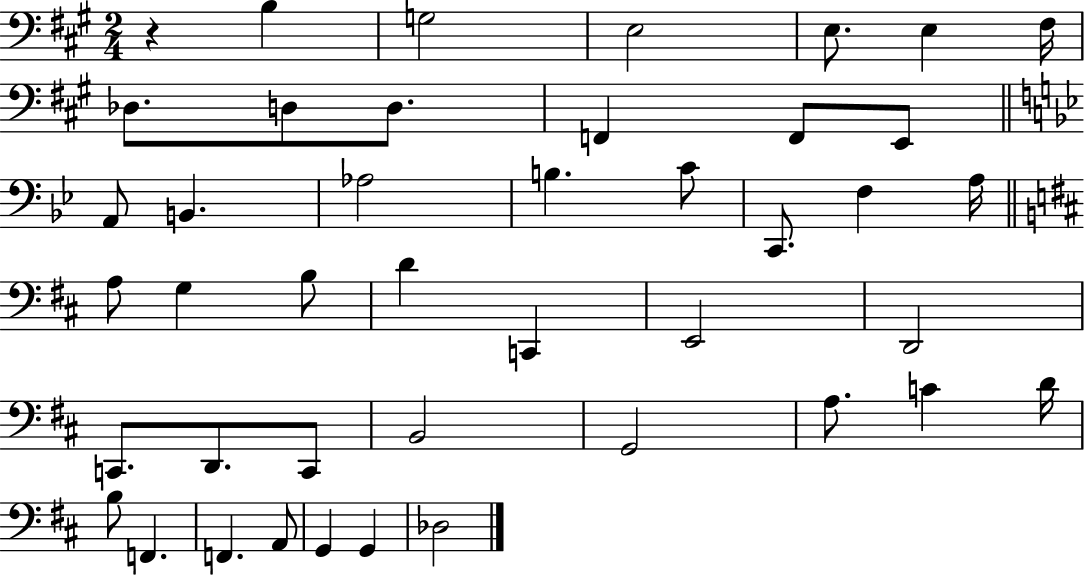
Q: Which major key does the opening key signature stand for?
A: A major